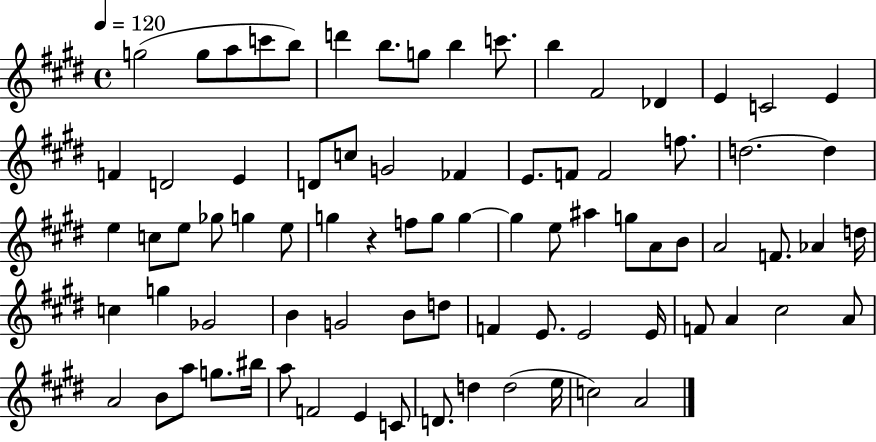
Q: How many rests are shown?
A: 1